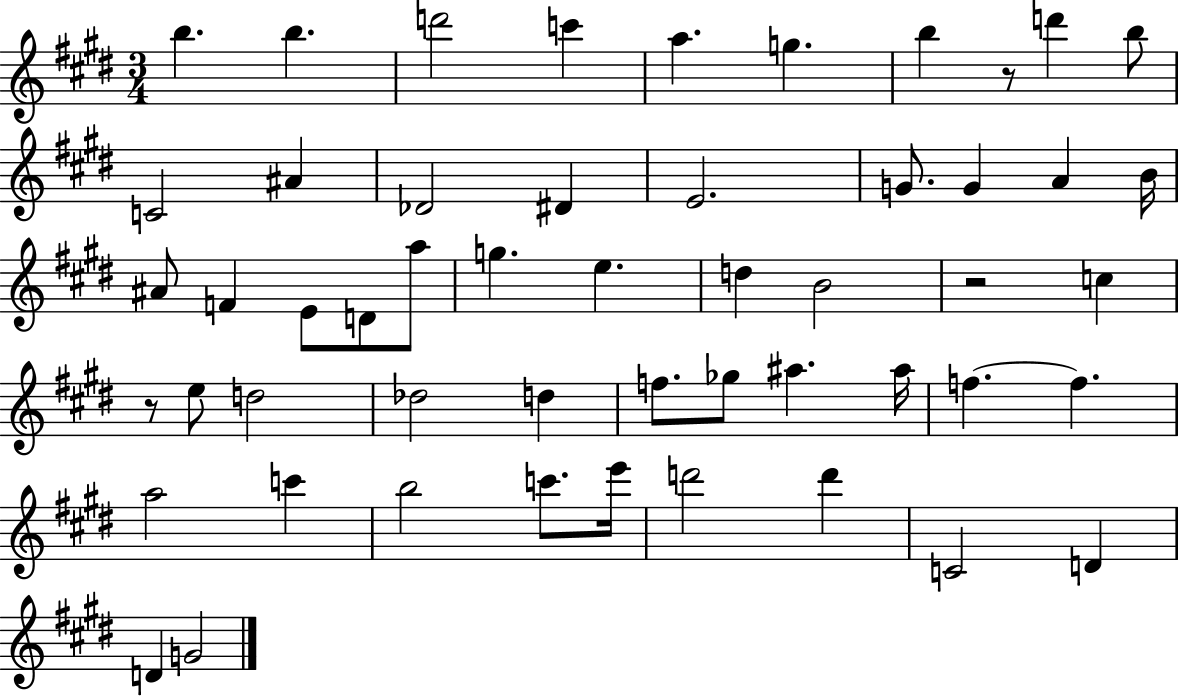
X:1
T:
M:3/4
L:1/8
K:E
b3 b3 | =d'4 =c'2 | a3 =g3 | b2 z =d'2 b |
=C4 ^A2 | _D4 ^D2 | E6 | =G3/2 =G2 A2 B/2 |
^A =F2 E =D =a | =g3 e3 | =d2 B4 | z4 =c2 |
z e =d4 | _d4 =d2 | =f3/2 _g ^a3 ^a/2 | =f3- =f3 |
a4 =c'2 | b4 =c'3/2 e'/2 | =d'4 =d'2 | =C4 =D2 |
=D2 =G4 |]